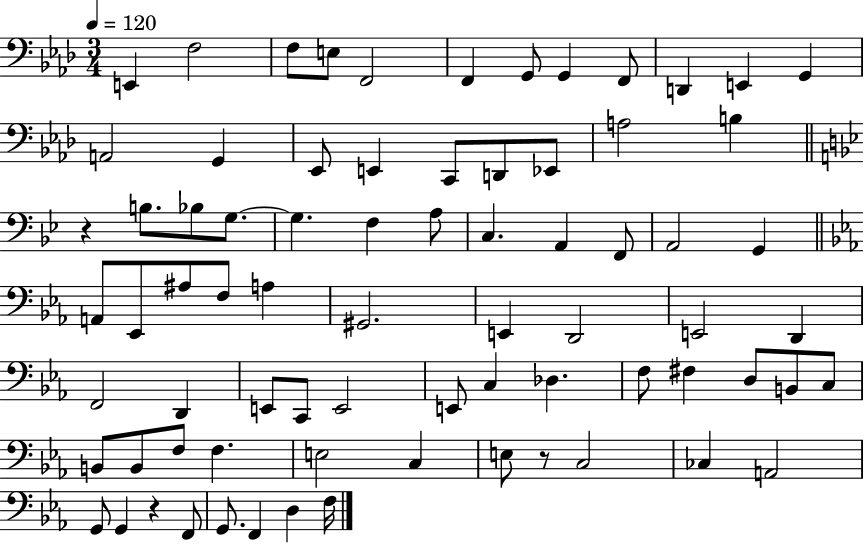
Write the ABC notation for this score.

X:1
T:
M:3/4
L:1/8
Q:1/4=120
K:Ab clef=bass
=E,,2 F,4 | F, =E, F,,4 | F,,2 G,, G,,2 F,, | =D,,2 =E,,2 G,,2 |
=A,,4 G,,2 | E,, =E,,2 C,, =D,, _E,, | =A,4 =B,2 ||
K:Gm clef=bass
z2 =B,3/2 _B, G,3/2- | G,3 F,2 A, | C,3 A,,2 F,, | A,,4 G,,2 ||
K:Cm clef=bass
=A,, E,, ^A, F, =A,2 | ^G,,6 | =E,,2 D,,4 | =E,,4 D,,2 |
F,,4 D,,2 | =E,, C,, =E,,4 | =E,, C,2 _D,3 | F, ^F,2 D, =B,, C, |
=B,, =B,, F, F,3 | =E,4 C,2 | =E, z C,4 | _C,2 =A,,4 |
G,, G,,2 z2 F,, | G,,3/2 F,,2 D,2 F,/2 |]